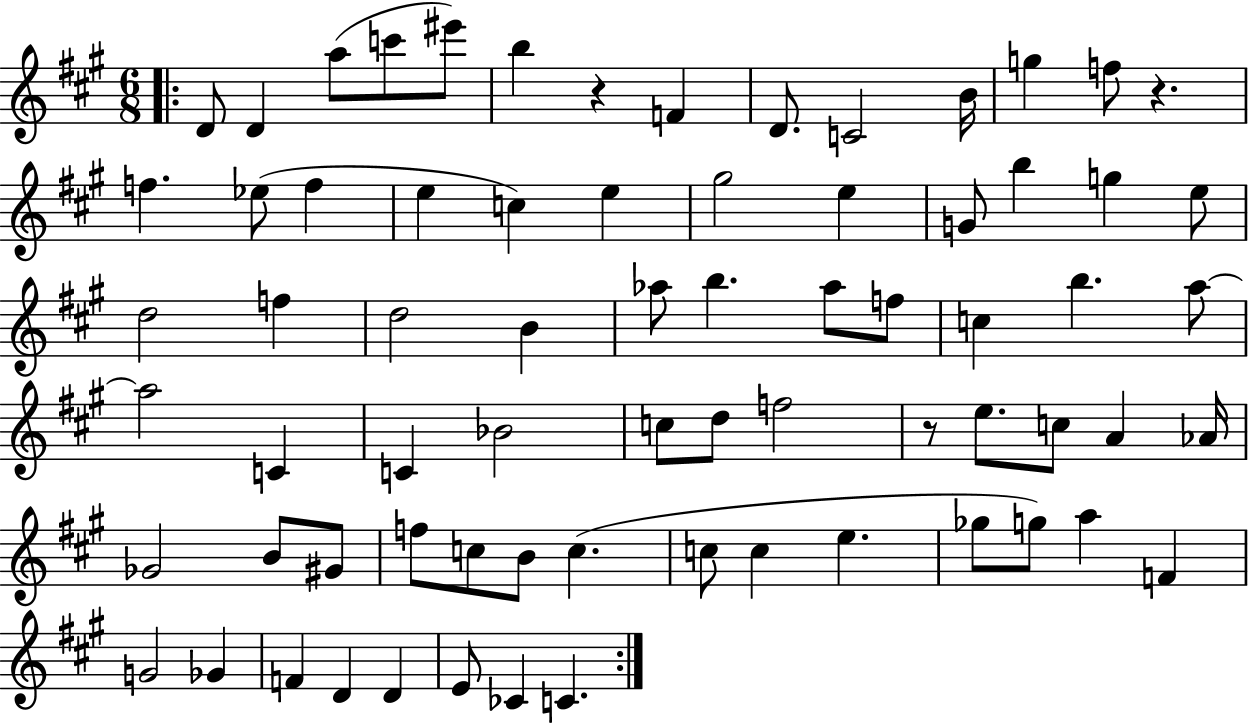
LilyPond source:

{
  \clef treble
  \numericTimeSignature
  \time 6/8
  \key a \major
  \repeat volta 2 { \bar ".|:" d'8 d'4 a''8( c'''8 eis'''8) | b''4 r4 f'4 | d'8. c'2 b'16 | g''4 f''8 r4. | \break f''4. ees''8( f''4 | e''4 c''4) e''4 | gis''2 e''4 | g'8 b''4 g''4 e''8 | \break d''2 f''4 | d''2 b'4 | aes''8 b''4. aes''8 f''8 | c''4 b''4. a''8~ | \break a''2 c'4 | c'4 bes'2 | c''8 d''8 f''2 | r8 e''8. c''8 a'4 aes'16 | \break ges'2 b'8 gis'8 | f''8 c''8 b'8 c''4.( | c''8 c''4 e''4. | ges''8 g''8) a''4 f'4 | \break g'2 ges'4 | f'4 d'4 d'4 | e'8 ces'4 c'4. | }
}